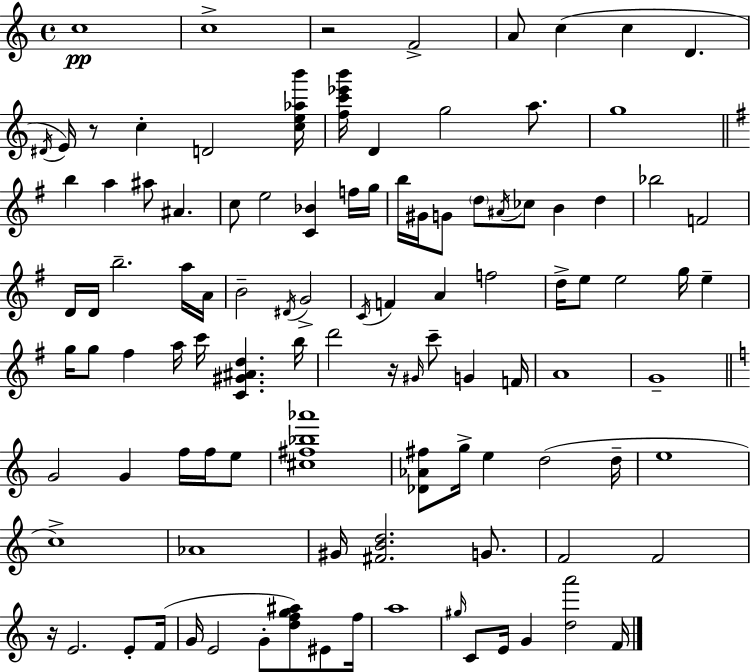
C5/w C5/w R/h F4/h A4/e C5/q C5/q D4/q. {D#4/s} E4/s R/e C5/q D4/h [C5,E5,Ab5,B6]/s [F5,C6,Eb6,B6]/s D4/q G5/h A5/e. G5/w B5/q A5/q A#5/e A#4/q. C5/e E5/h [C4,Bb4]/q F5/s G5/s B5/s G#4/s G4/e D5/e {A#4/s} Cb5/e B4/q D5/q Bb5/h F4/h D4/s D4/s B5/h. A5/s A4/s B4/h {D#4/s} G4/h {C4/s} F4/q A4/q F5/h D5/s E5/e E5/h G5/s E5/q G5/s G5/e F#5/q A5/s C6/s [C4,G#4,A#4,D5]/q. B5/s D6/h R/s {G#4/s} C6/e G4/q F4/s A4/w G4/w G4/h G4/q F5/s F5/s E5/e [C#5,F#5,Bb5,Ab6]/w [Db4,Ab4,F#5]/e G5/s E5/q D5/h D5/s E5/w C5/w Ab4/w G#4/s [F#4,B4,D5]/h. G4/e. F4/h F4/h R/s E4/h. E4/e F4/s G4/s E4/h G4/e [D5,F5,G5,A#5]/e E#4/e F5/s A5/w {G#5/s} C4/e E4/s G4/q [D5,A6]/h F4/s